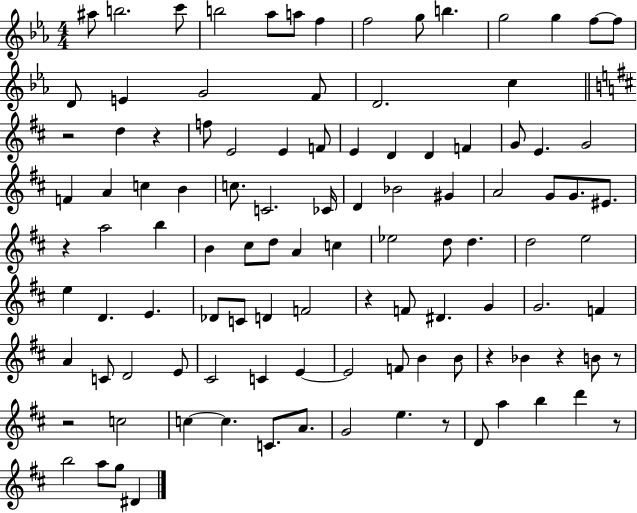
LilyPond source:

{
  \clef treble
  \numericTimeSignature
  \time 4/4
  \key ees \major
  ais''8 b''2. c'''8 | b''2 aes''8 a''8 f''4 | f''2 g''8 b''4. | g''2 g''4 f''8~ f''8 | \break d'8 e'4 g'2 f'8 | d'2. c''4 | \bar "||" \break \key b \minor r2 d''4 r4 | f''8 e'2 e'4 f'8 | e'4 d'4 d'4 f'4 | g'8 e'4. g'2 | \break f'4 a'4 c''4 b'4 | c''8. c'2. ces'16 | d'4 bes'2 gis'4 | a'2 g'8 g'8. eis'8. | \break r4 a''2 b''4 | b'4 cis''8 d''8 a'4 c''4 | ees''2 d''8 d''4. | d''2 e''2 | \break e''4 d'4. e'4. | des'8 c'8 d'4 f'2 | r4 f'8 dis'4. g'4 | g'2. f'4 | \break a'4 c'8 d'2 e'8 | cis'2 c'4 e'4~ | e'2 f'8 b'4 b'8 | r4 bes'4 r4 b'8 r8 | \break r2 c''2 | c''4~ c''4. c'8. a'8. | g'2 e''4. r8 | d'8 a''4 b''4 d'''4 r8 | \break b''2 a''8 g''8 dis'4 | \bar "|."
}